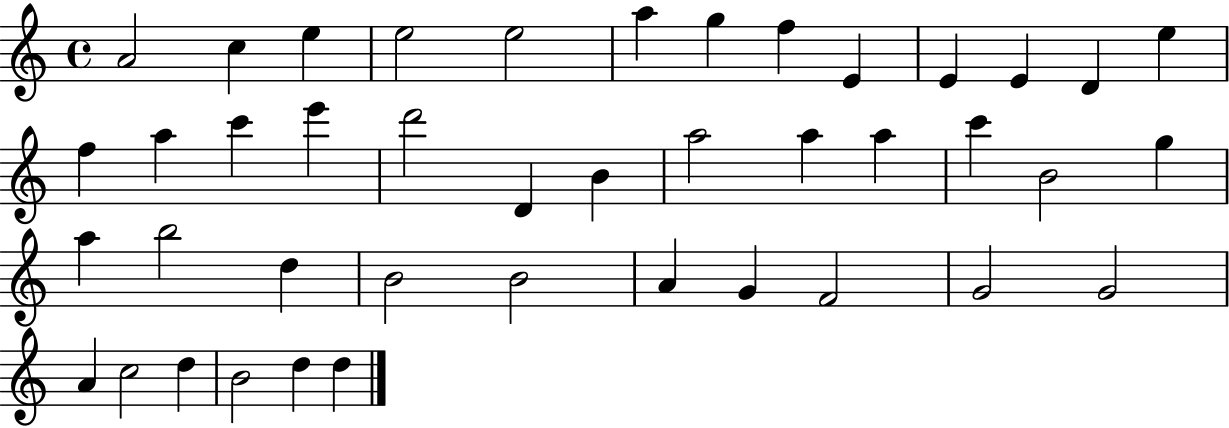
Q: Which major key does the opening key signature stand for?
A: C major